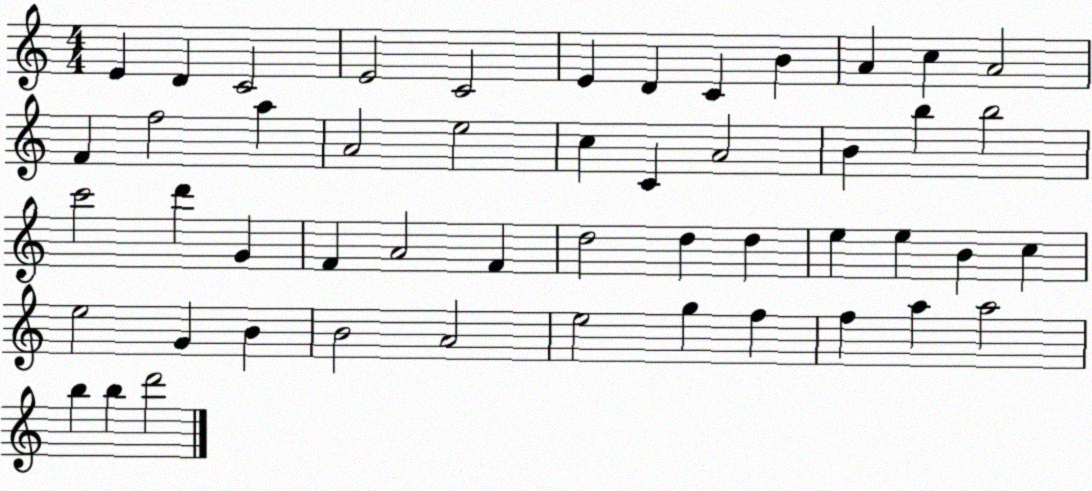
X:1
T:
M:4/4
L:1/8
K:C
E2 D2 C4 | E4 C4 | E2 D2 C2 B2 | A2 c2 A4 |
F2 f4 a2 | A4 e4 | c2 C2 A4 | B2 b2 b4 |
c'4 d'2 G2 | F2 A4 F2 | d4 d2 d2 | e2 e2 B2 c2 |
e4 G2 B2 | B4 A4 | e4 g2 f2 | f2 a2 a4 |
b2 b2 d'4 |]